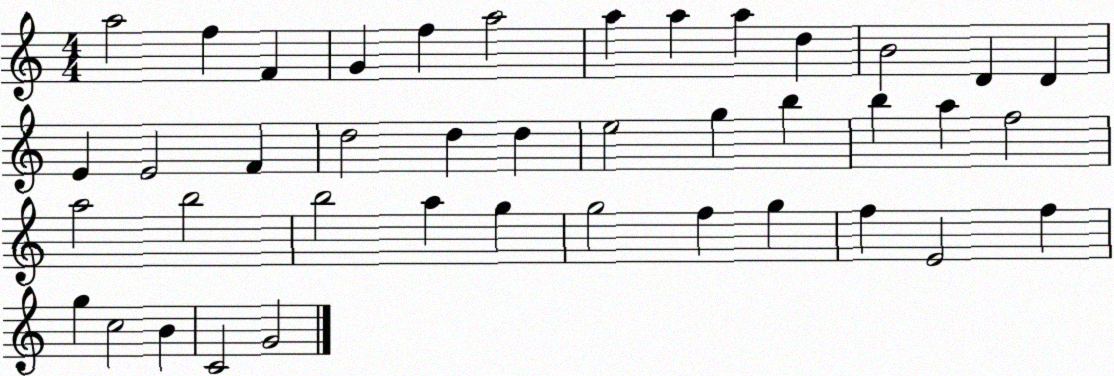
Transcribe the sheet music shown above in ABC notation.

X:1
T:
M:4/4
L:1/8
K:C
a4 f2 F2 | G2 f2 a4 | a2 a2 a2 d2 | B4 D2 D2 |
E2 E4 F2 | d4 d2 d2 | e4 g2 b2 | b2 a2 f4 |
a4 b4 | b4 a2 g2 | g4 f2 g2 | f2 E4 f2 |
g2 c4 B2 | C4 G4 |]